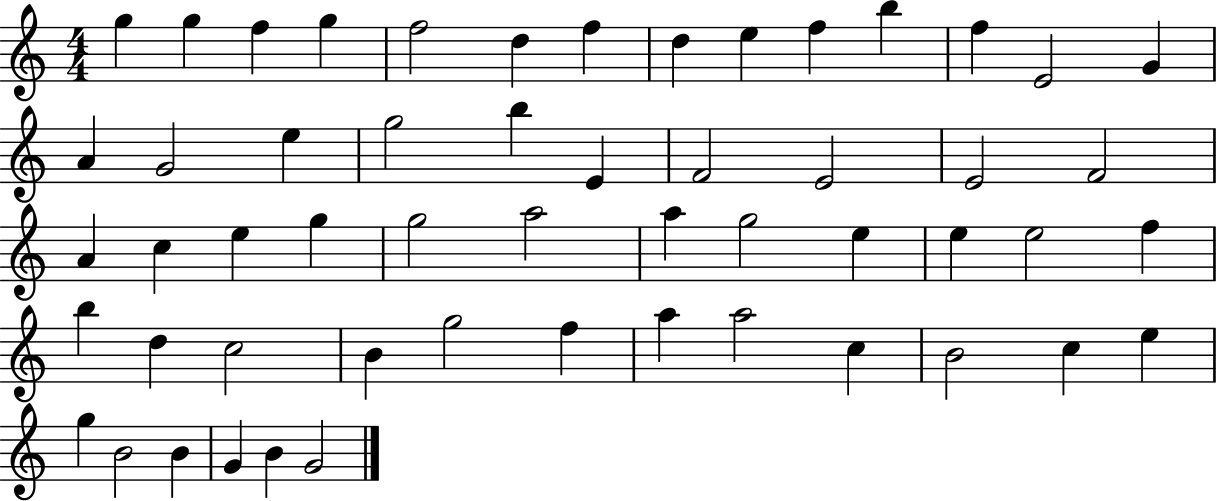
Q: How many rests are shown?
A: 0